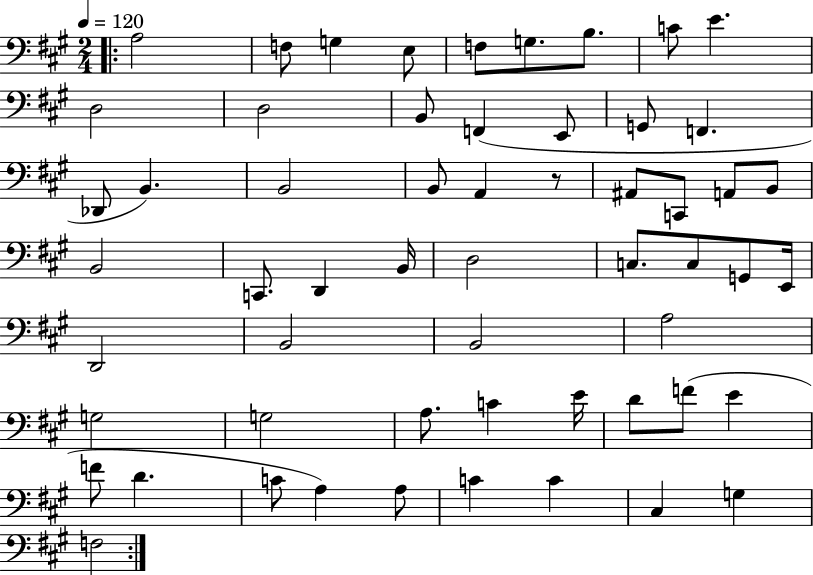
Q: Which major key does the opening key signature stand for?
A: A major